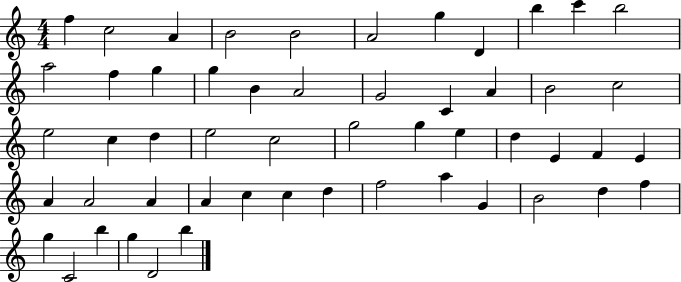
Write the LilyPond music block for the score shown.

{
  \clef treble
  \numericTimeSignature
  \time 4/4
  \key c \major
  f''4 c''2 a'4 | b'2 b'2 | a'2 g''4 d'4 | b''4 c'''4 b''2 | \break a''2 f''4 g''4 | g''4 b'4 a'2 | g'2 c'4 a'4 | b'2 c''2 | \break e''2 c''4 d''4 | e''2 c''2 | g''2 g''4 e''4 | d''4 e'4 f'4 e'4 | \break a'4 a'2 a'4 | a'4 c''4 c''4 d''4 | f''2 a''4 g'4 | b'2 d''4 f''4 | \break g''4 c'2 b''4 | g''4 d'2 b''4 | \bar "|."
}